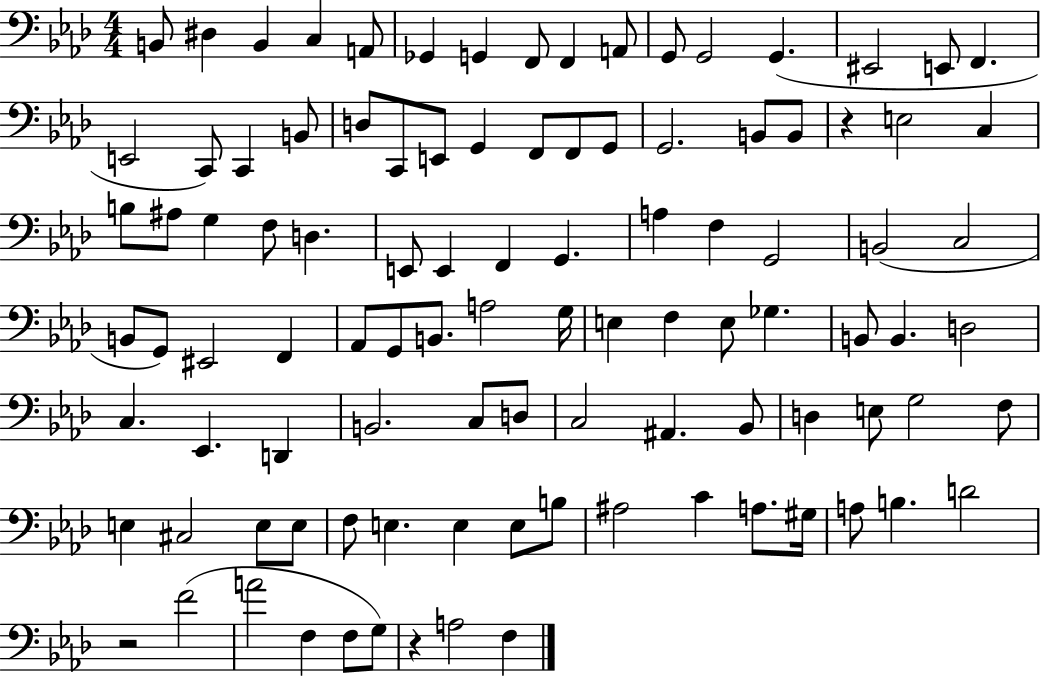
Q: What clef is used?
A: bass